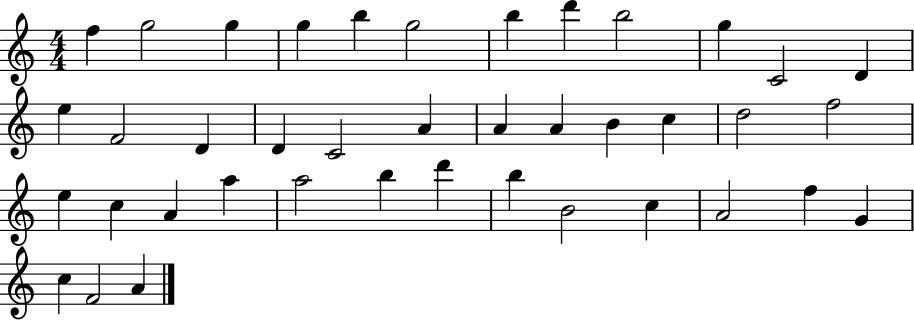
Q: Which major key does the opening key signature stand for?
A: C major